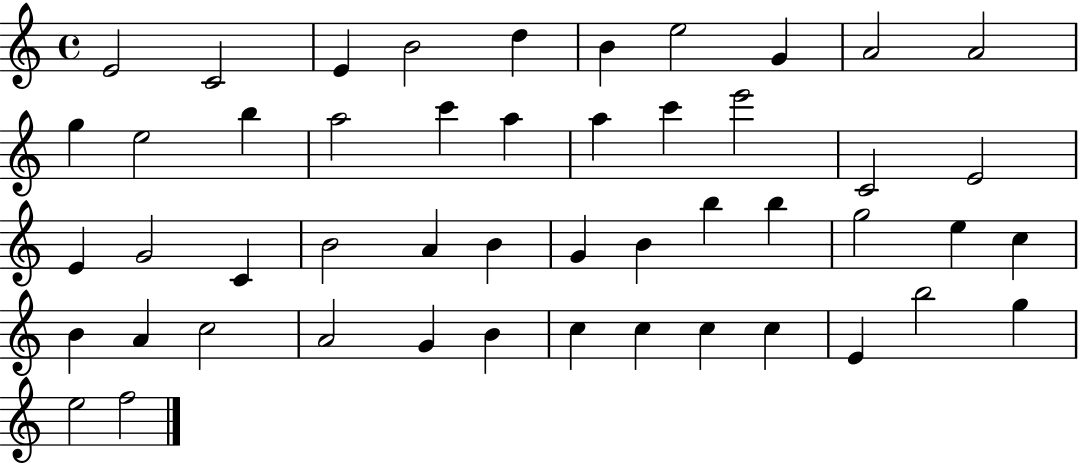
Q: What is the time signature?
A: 4/4